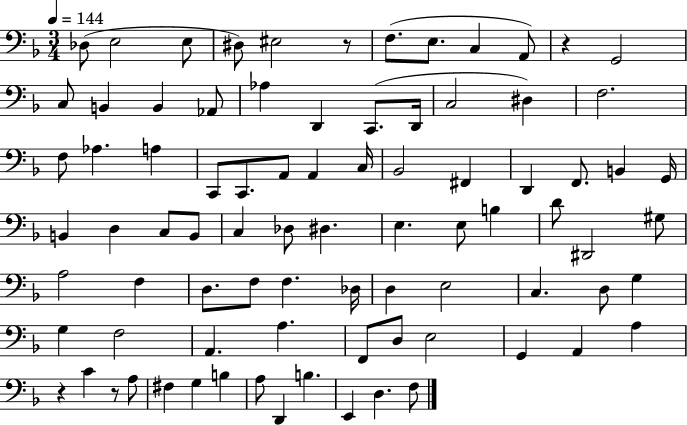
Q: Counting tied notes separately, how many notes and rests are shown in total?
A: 84